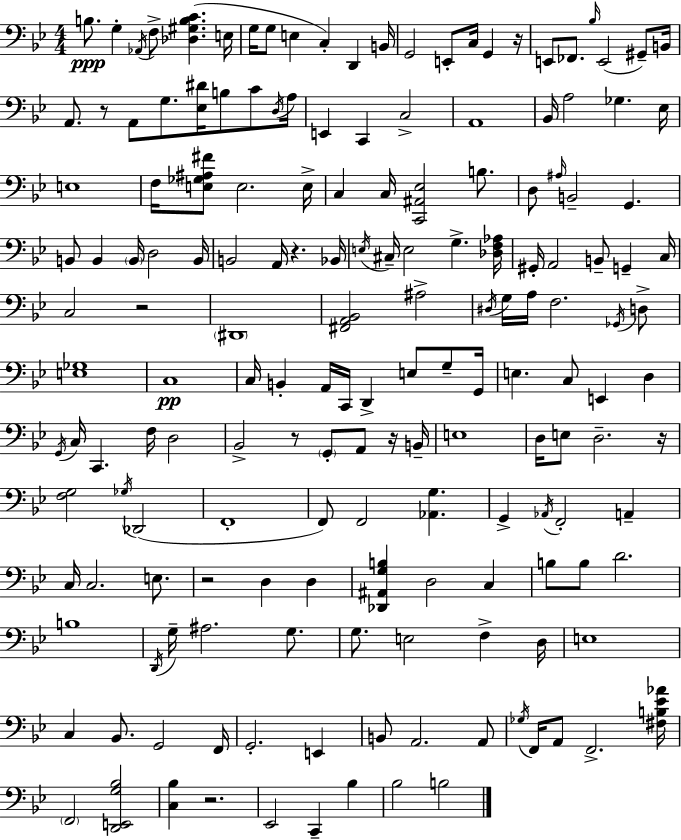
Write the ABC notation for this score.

X:1
T:
M:4/4
L:1/8
K:Gm clef=bass
!ppp!=B,3/2 .G,2 {/_A,,/2} !accent!F, ([_D,^G,=B,C]3 =E,/2 | G,/2 G, =E,2 .C,2) D,,2 =B,,/2 | G,,4 .=E,, C,/2 G,,2 z/2 | =E,, _F,,3/2 {B,/2} (=E,,4 !tenuto!^G,,) =B,,/2 |
A,,3/2 z A,, G,3/2 [E,^D]/2 =B, C {/=D,/2} A,/2 | =E,,2 C,,2 !accent!C,4 | A,,8 | B,,/2 A,4 _G,3 E,/2 |
=E,8 | F,/2 [=E,_G,^A,^F] =E,6 !accent!=E,/2 | C,2 C,/2 [C,,^A,,E,]4 =B,3/2 | D, {^A,/2} !tenuto!=B,,4 G,,3 |
=B,, =B,,2 =B,,/2 D,4 =B,,/2 | =B,,4 A,,/2 z3 _B,,/2 | {/=E,/2} !tenuto!^C,/2 =E,4 !accent!G,3 [_D,F,_A,]/2 | .^G,,/2 A,,4 !tenuto!=B,, !tenuto!=G,,2 C,/2 |
C,4 z4 | ^D,,8 | [^F,,A,,B,,]4 !accent!^A,4 | {/^D,/2} G,/2 A,/2 F,6 {/_G,,/2} !accent!=D, |
[=E,_G,]8 | !pp!C,8 | C,/2 .=B,,2 A,,/2 C,,/2 !accent!D,,2 =E, !tenuto!G, G,,/2 | =E,3 C, =E,,2 D,2 |
{/G,,/2} C,/2 C,,3 F,/2 D,4 | !accent!B,,4 z .G,, A,, z/2 !tenuto!=B,,/2 | =E,8 | D,/2 =E, !tenuto!D,6 z/2 |
[F,G,]4 {/_G,/2} (_D,,4 | .F,,8 | F,,) F,,4 [_A,,G,]3 | !accent!G,,2 {/_A,,/2} .F,,4 !tenuto!=A,,2 |
C,/2 C,6 =E,3/2 | z4 D,2 D,2 | [_D,,^A,,G,=B,]2 =D,4 C,2 | =B, =B, D6 |
=B,8 | {/D,,/2} !tenuto!G,/2 ^A,6 G,3/2 | G,3/2 =E,4 !accent!F,2 D,/2 | =E,8 |
C,2 B,,3/2 G,,4 F,,/2 | .G,,6 =E,,2 | =B,, A,,6 A,, | {/_G,/2} F,,/2 A,, !accent!F,,6 [^F,=B,E_A]/2 |
F,,4 [D,,=E,,G,B,]4 | [C,B,]2 z6 | E,,4 !tenuto!C,,2 B,2 | B,4 =B,4 |]